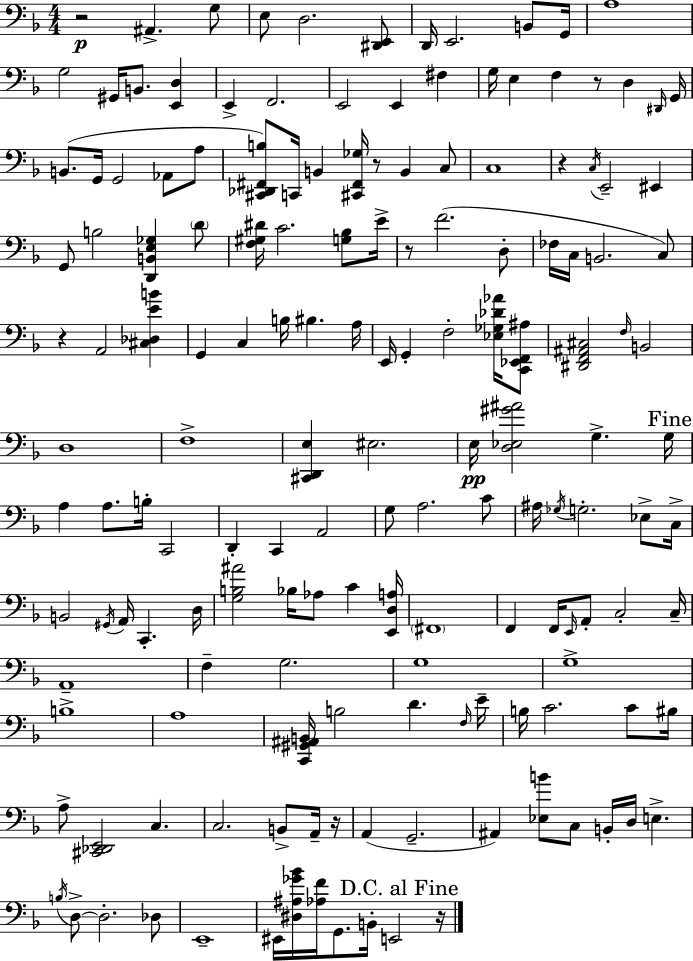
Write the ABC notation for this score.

X:1
T:
M:4/4
L:1/8
K:Dm clef=bass
!p!z4 !accent!^A,,3 G, | E, D,6 [^D,,E,,] | D,,/2 E,,6 =B,, G,,/2 | A,8 |
G,4 ^G,,/2 =B,,3/2 [E,,D,]2 | !accent!E,,2 F,,6 | E,,4 E,,2 ^F,2 | G,/2 E,2 F,2 z D,2 {^D,,/2} G,,/2 |
(=B,,3/2 G,,/2 G,,4 _A,, =A, | [^C,,_D,,^F,,=B,]) =C,,/2 =B,,2 [^C,,^F,,_G,]/2 z =B,,2 =C, | C,8 | z2 {/C,/2} !tenuto!E,,4 ^E,,2 |
G,, =B,4 [D,,=B,,E,_G,]2 D | [F,^G,^D]/2 C6 [=G,B,] !accent!E/2 | z (F6 .D, | _F,/2 C,/2 =B,,6 C,) |
z2 A,,4 [^C,_D,E=B]2 | G,,2 C,2 =B,/2 ^B,3 A,/2 | E,,/2 .G,,2 .F,4 [_E,_G,_D_A]/2 [C,,_E,,F,,^A,] | [^D,,F,,^A,,^C,]4 {F,/2} =B,,4 |
D,8 | !accent!F,8 | [^C,,D,,E,]2 ^E,6 | !pp!E,/2 [D,_E,^G^A]4 !accent!=G,3 =G,/2 "^Fine"|
A,2 A,3/2 .=B,/2 C,,4 | .D,,2 C,,2 A,,4 | G, A,6 C | ^A,/2 {/_G,/2} .=G,6 !accent!_E, !accent!C,/2 |
=B,,4 {/^G,,/2} A,,/2 .C,,3 D,/2 | [G,=B,^A]4 _B,/2 _A, C2 [E,,D,=A,]/2 | ^F,,8 | F,,2 F,,/2 {E,,/2} .A,, .C,4 !tenuto!C,/2 |
!tenuto!A,,8 | !tenuto!F,2 G,6 | G,8 | !accent!G,8 |
!accent!=B,8 | A,8 | [C,,^G,,^A,,=B,,]/2 =B,4 D3 {F,/2} !tenuto!E/2 | =B,/2 C6 C ^B,/2 |
!accent!A, [^C,,_D,,E,,]4 =C,3 | C,6 !accent!=B,, !tenuto!A,,/2 z/2 | (A,,2 !tenuto!G,,6 | ^A,,2) [_E,=B] C, .=B,,/2 D,/2 !accent!=E,3 |
{/=B,/2} !accent!D,- .D,6 _D, | !tenuto!E,,8 | ^E,,/2 [^D,^A,_GB]/2 [_A,F]/2 =G,,3/2 .=B,,/2 =E,,4 z/2 "^D.C. al Fine"|]